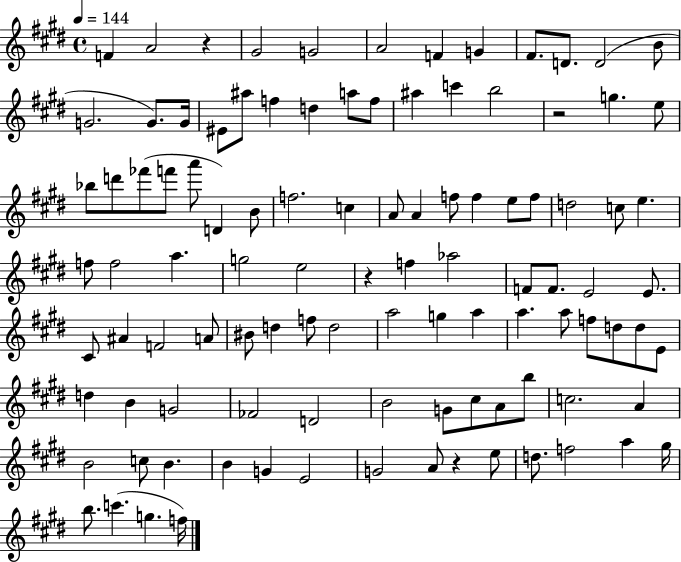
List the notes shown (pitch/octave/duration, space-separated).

F4/q A4/h R/q G#4/h G4/h A4/h F4/q G4/q F#4/e. D4/e. D4/h B4/e G4/h. G4/e. G4/s E#4/e A#5/e F5/q D5/q A5/e F5/e A#5/q C6/q B5/h R/h G5/q. E5/e Bb5/e D6/e Fb6/e F6/e A6/e D4/q B4/e F5/h. C5/q A4/e A4/q F5/e F5/q E5/e F5/e D5/h C5/e E5/q. F5/e F5/h A5/q. G5/h E5/h R/q F5/q Ab5/h F4/e F4/e. E4/h E4/e. C#4/e A#4/q F4/h A4/e B#4/e D5/q F5/e D5/h A5/h G5/q A5/q A5/q. A5/e F5/e D5/e D5/e E4/e D5/q B4/q G4/h Fb4/h D4/h B4/h G4/e C#5/e A4/e B5/e C5/h. A4/q B4/h C5/e B4/q. B4/q G4/q E4/h G4/h A4/e R/q E5/e D5/e. F5/h A5/q G#5/s B5/e. C6/q. G5/q. F5/s